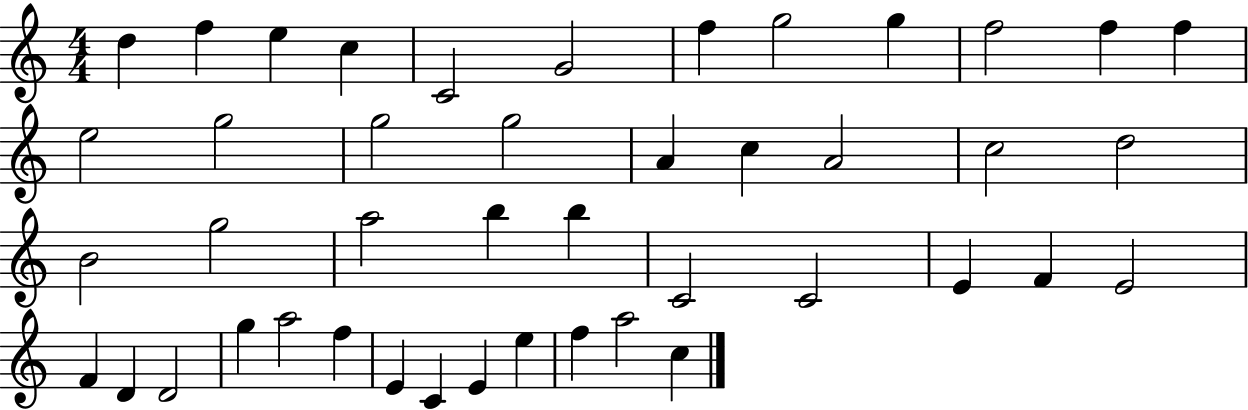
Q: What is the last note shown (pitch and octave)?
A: C5